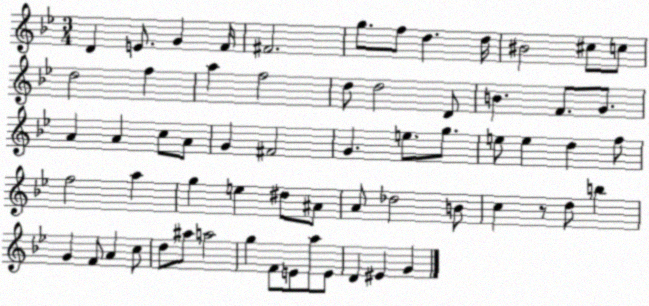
X:1
T:
M:3/4
L:1/8
K:Bb
D2 =E3/2 G2 F/2 | ^F6 | g3/2 f d3 d/2 | ^B4 ^c =c |
d4 f2 | a2 f4 | d d4 D | =B3 F3/2 G3/2 |
A2 A2 c A | G2 ^F4 | G3 =e3/2 g3/2 | =e =e2 d2 f |
f4 a2 | g2 =e2 ^d ^A | A _d4 =B | c2 z d =b2 |
G2 F A2 c | d ^a =a4 | g2 F =E a =E | D2 ^E2 G2 |]